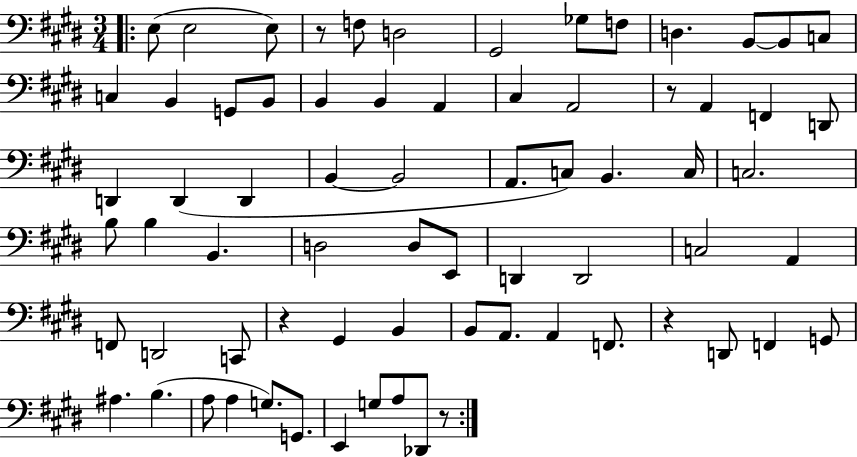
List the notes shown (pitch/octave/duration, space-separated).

E3/e E3/h E3/e R/e F3/e D3/h G#2/h Gb3/e F3/e D3/q. B2/e B2/e C3/e C3/q B2/q G2/e B2/e B2/q B2/q A2/q C#3/q A2/h R/e A2/q F2/q D2/e D2/q D2/q D2/q B2/q B2/h A2/e. C3/e B2/q. C3/s C3/h. B3/e B3/q B2/q. D3/h D3/e E2/e D2/q D2/h C3/h A2/q F2/e D2/h C2/e R/q G#2/q B2/q B2/e A2/e. A2/q F2/e. R/q D2/e F2/q G2/e A#3/q. B3/q. A3/e A3/q G3/e. G2/e. E2/q G3/e A3/e Db2/e R/e